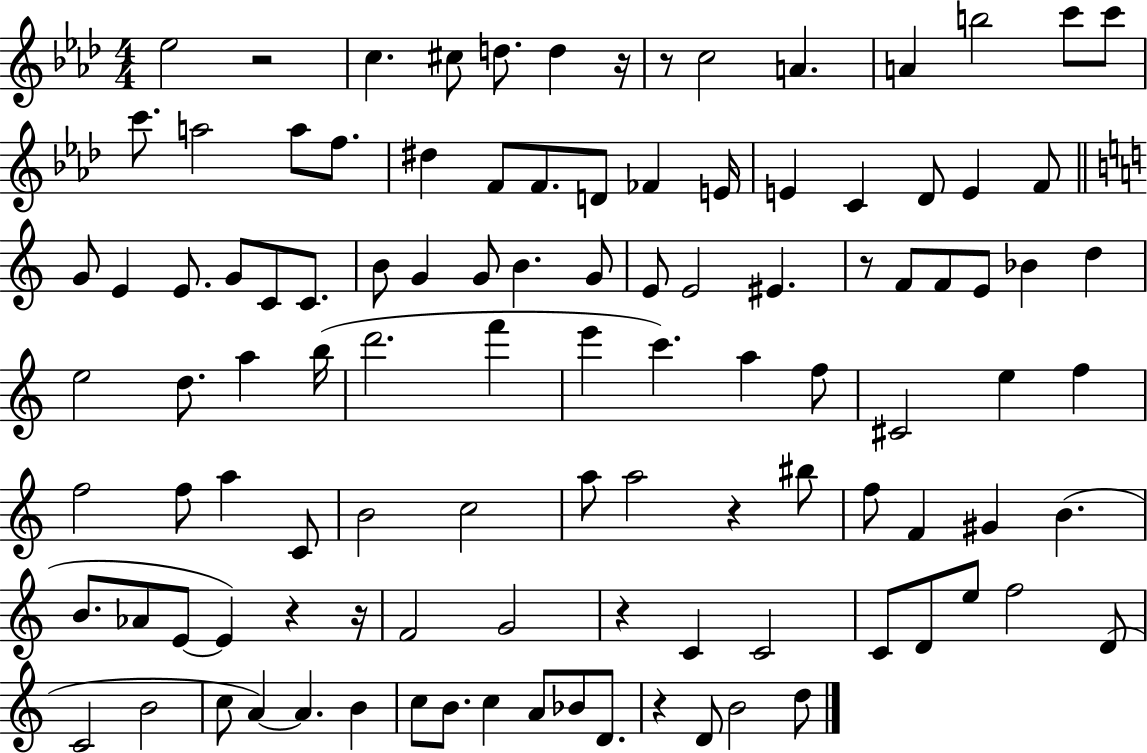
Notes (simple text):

Eb5/h R/h C5/q. C#5/e D5/e. D5/q R/s R/e C5/h A4/q. A4/q B5/h C6/e C6/e C6/e. A5/h A5/e F5/e. D#5/q F4/e F4/e. D4/e Fb4/q E4/s E4/q C4/q Db4/e E4/q F4/e G4/e E4/q E4/e. G4/e C4/e C4/e. B4/e G4/q G4/e B4/q. G4/e E4/e E4/h E#4/q. R/e F4/e F4/e E4/e Bb4/q D5/q E5/h D5/e. A5/q B5/s D6/h. F6/q E6/q C6/q. A5/q F5/e C#4/h E5/q F5/q F5/h F5/e A5/q C4/e B4/h C5/h A5/e A5/h R/q B#5/e F5/e F4/q G#4/q B4/q. B4/e. Ab4/e E4/e E4/q R/q R/s F4/h G4/h R/q C4/q C4/h C4/e D4/e E5/e F5/h D4/e C4/h B4/h C5/e A4/q A4/q. B4/q C5/e B4/e. C5/q A4/e Bb4/e D4/e. R/q D4/e B4/h D5/e